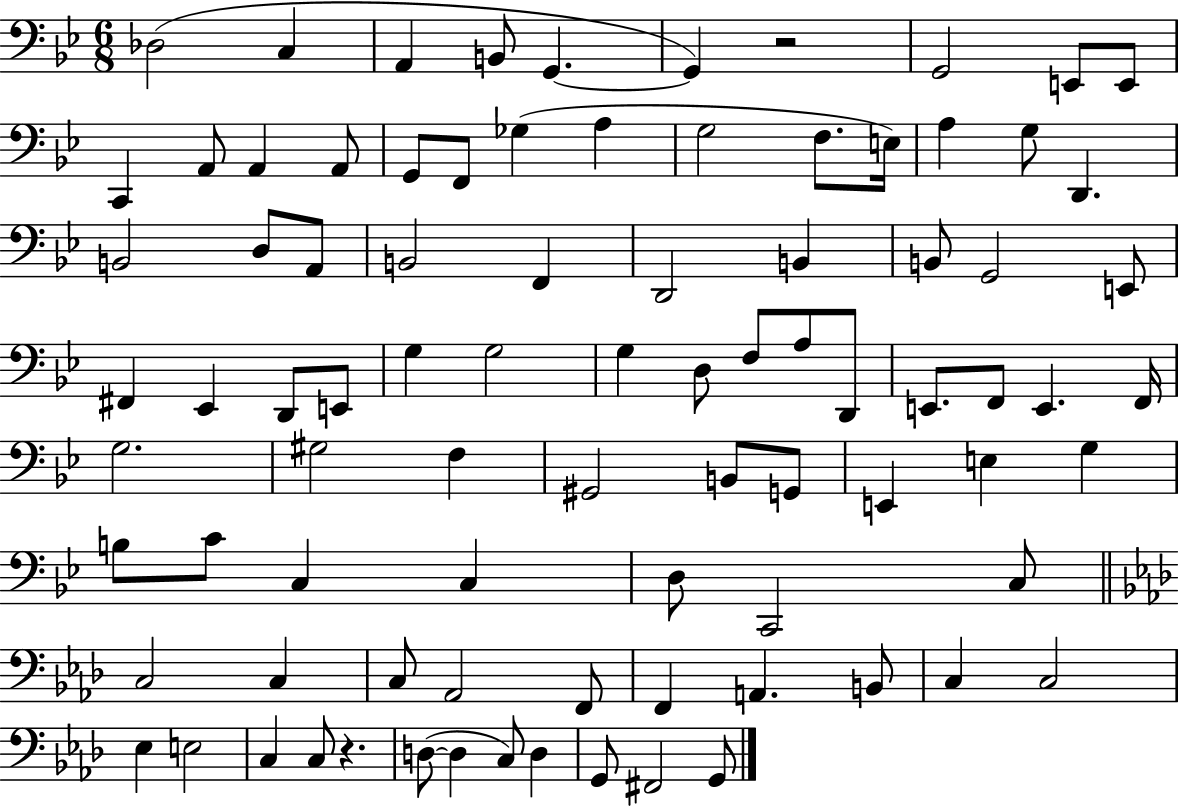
Db3/h C3/q A2/q B2/e G2/q. G2/q R/h G2/h E2/e E2/e C2/q A2/e A2/q A2/e G2/e F2/e Gb3/q A3/q G3/h F3/e. E3/s A3/q G3/e D2/q. B2/h D3/e A2/e B2/h F2/q D2/h B2/q B2/e G2/h E2/e F#2/q Eb2/q D2/e E2/e G3/q G3/h G3/q D3/e F3/e A3/e D2/e E2/e. F2/e E2/q. F2/s G3/h. G#3/h F3/q G#2/h B2/e G2/e E2/q E3/q G3/q B3/e C4/e C3/q C3/q D3/e C2/h C3/e C3/h C3/q C3/e Ab2/h F2/e F2/q A2/q. B2/e C3/q C3/h Eb3/q E3/h C3/q C3/e R/q. D3/e D3/q C3/e D3/q G2/e F#2/h G2/e